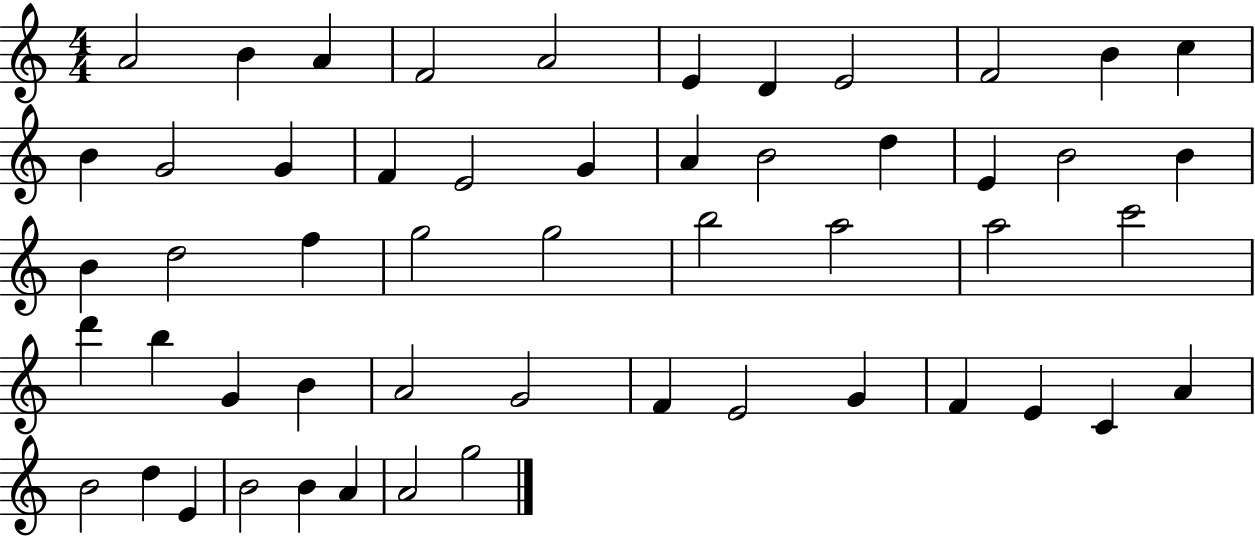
{
  \clef treble
  \numericTimeSignature
  \time 4/4
  \key c \major
  a'2 b'4 a'4 | f'2 a'2 | e'4 d'4 e'2 | f'2 b'4 c''4 | \break b'4 g'2 g'4 | f'4 e'2 g'4 | a'4 b'2 d''4 | e'4 b'2 b'4 | \break b'4 d''2 f''4 | g''2 g''2 | b''2 a''2 | a''2 c'''2 | \break d'''4 b''4 g'4 b'4 | a'2 g'2 | f'4 e'2 g'4 | f'4 e'4 c'4 a'4 | \break b'2 d''4 e'4 | b'2 b'4 a'4 | a'2 g''2 | \bar "|."
}